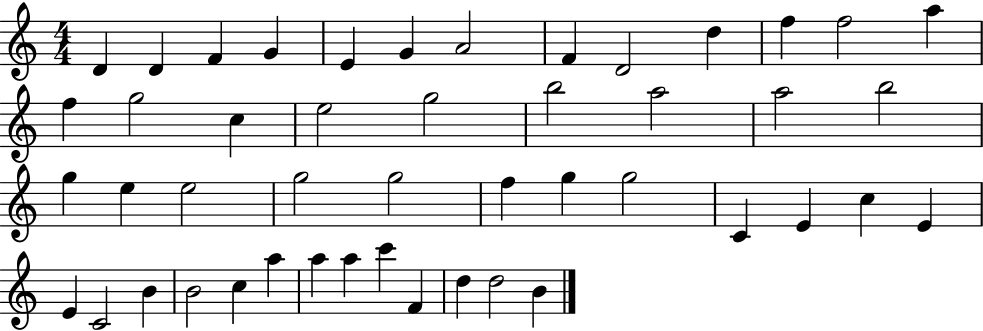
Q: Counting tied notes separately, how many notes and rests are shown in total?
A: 47